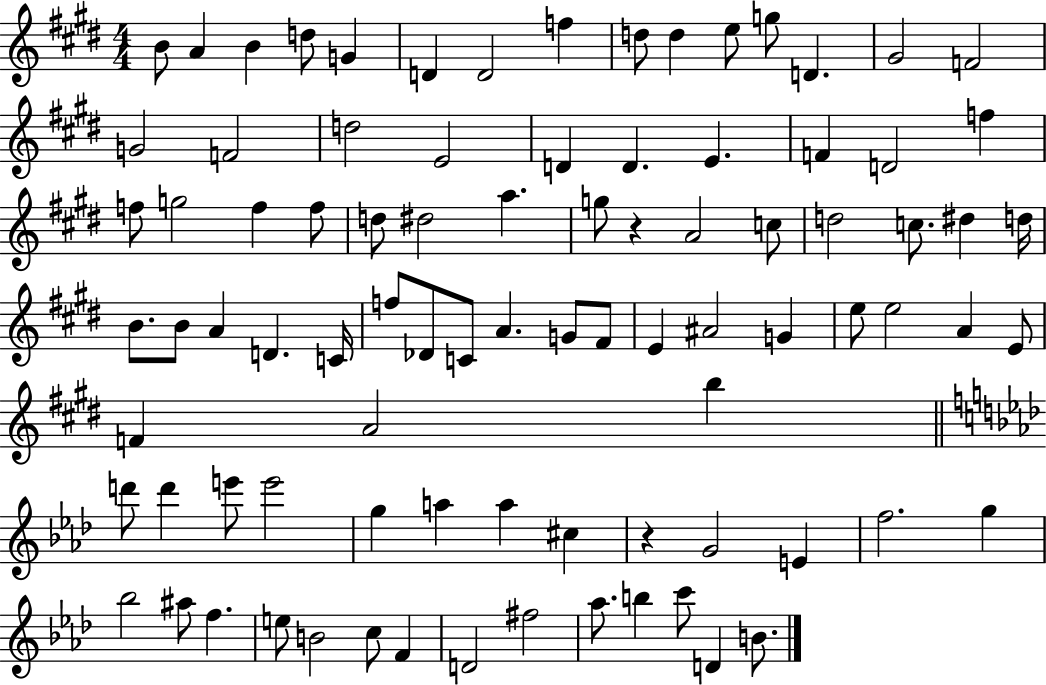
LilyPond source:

{
  \clef treble
  \numericTimeSignature
  \time 4/4
  \key e \major
  b'8 a'4 b'4 d''8 g'4 | d'4 d'2 f''4 | d''8 d''4 e''8 g''8 d'4. | gis'2 f'2 | \break g'2 f'2 | d''2 e'2 | d'4 d'4. e'4. | f'4 d'2 f''4 | \break f''8 g''2 f''4 f''8 | d''8 dis''2 a''4. | g''8 r4 a'2 c''8 | d''2 c''8. dis''4 d''16 | \break b'8. b'8 a'4 d'4. c'16 | f''8 des'8 c'8 a'4. g'8 fis'8 | e'4 ais'2 g'4 | e''8 e''2 a'4 e'8 | \break f'4 a'2 b''4 | \bar "||" \break \key f \minor d'''8 d'''4 e'''8 e'''2 | g''4 a''4 a''4 cis''4 | r4 g'2 e'4 | f''2. g''4 | \break bes''2 ais''8 f''4. | e''8 b'2 c''8 f'4 | d'2 fis''2 | aes''8. b''4 c'''8 d'4 b'8. | \break \bar "|."
}